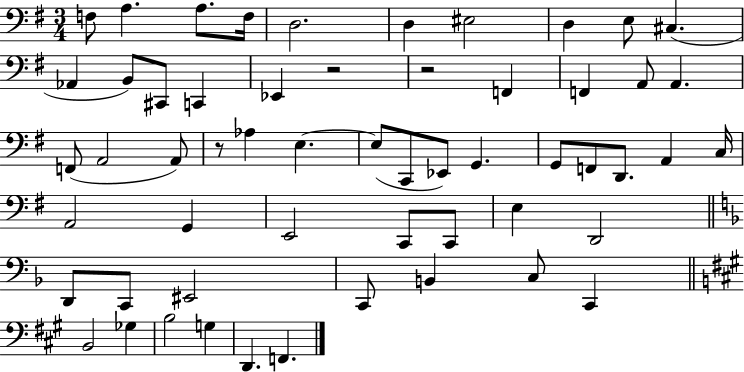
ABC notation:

X:1
T:
M:3/4
L:1/8
K:G clef=bass
=F, A,3 A,3/2 =F,/2 | D,6 | D,2 ^E,4 | D,2 E, (^C,3 |
_A,,2 B,,) ^C,, =C,,2 | _E,,2 z4 | z4 =F,,2 | =F,,2 A,, A,,3 |
(=F,, A,,4 A,,) | z _A,2 E,3- | (E, C,, _E,,) G,,3 | G,, =F,, D,,3/2 A,,2 C,/2 |
A,,4 G,,2 | E,,4 C,, C,, | E,2 D,,4 ||
K:F clef=bass
D,, C,, ^E,,4 | C,, =B,,2 C, C,,2 ||
K:A clef=bass
B,,4 _G,2 | B,4 =G,2 | D,,3 =F,,3 |]